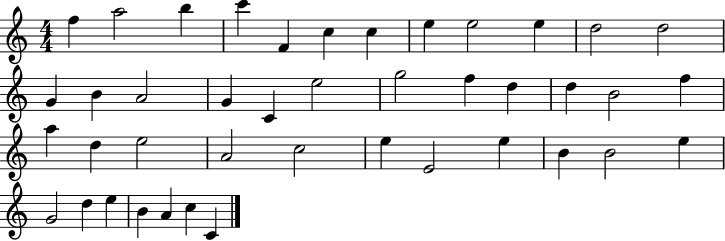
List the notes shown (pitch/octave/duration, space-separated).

F5/q A5/h B5/q C6/q F4/q C5/q C5/q E5/q E5/h E5/q D5/h D5/h G4/q B4/q A4/h G4/q C4/q E5/h G5/h F5/q D5/q D5/q B4/h F5/q A5/q D5/q E5/h A4/h C5/h E5/q E4/h E5/q B4/q B4/h E5/q G4/h D5/q E5/q B4/q A4/q C5/q C4/q